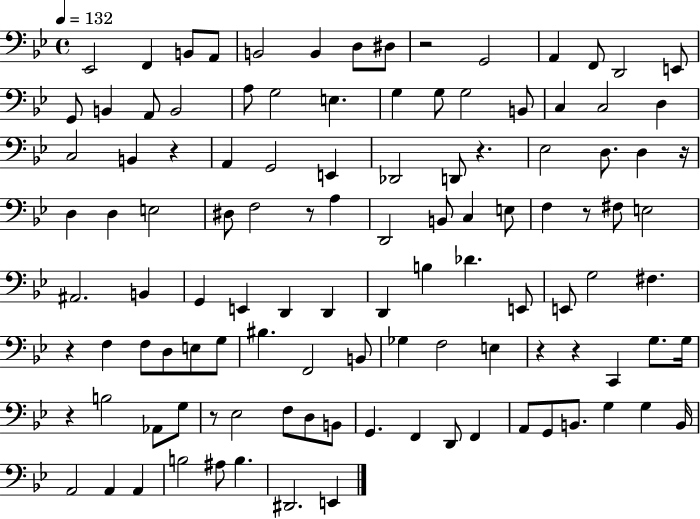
X:1
T:
M:C
L:1/8
Q:1/4=132
K:Bb clef=bass
E,,4 F,,2 =B,, A,, | =B,,4 =B,,2 D, ^D, | z4 G,,4 | A,,2 F,, D,,4 =E,, |
G,, =B,,2 A,, =B,,4 | A, G,4 =E,3 | G,2 G, G,4 =B,, | C,2 C,4 D,2 |
C,4 =B,,2 z2 | A,,2 G,,4 =E,,2 | _D,,4 =D,, z3 | E,4 D,3/2 D,2 z/2 |
D,2 D,2 =E,4 | ^D, F,4 z A,2 | D,,4 =B,, C,2 =E, | F,2 z ^F, =E,4 |
^A,,6 =B,,2 | G,,2 =E,,2 D,,2 D,,2 | D,,2 =B,2 _D3 =E,, | =E,, G,4 ^F,3 |
z2 F,2 F, D, =E, G, | ^B,3 F,,4 =B,, | _G,2 F,4 =E,2 | z2 z2 C,,2 G,3/2 G,/2 |
z2 =B,4 _A,, G, | z E,4 F, D, =B,, | G,,3 F,,2 D,, F,,2 | A,, G,, =B,,3/2 G,2 G,2 =B,,/2 |
A,,4 A,,2 A,,2 | =B,4 ^A, =B,3 | ^D,,6 =E,,2 |]